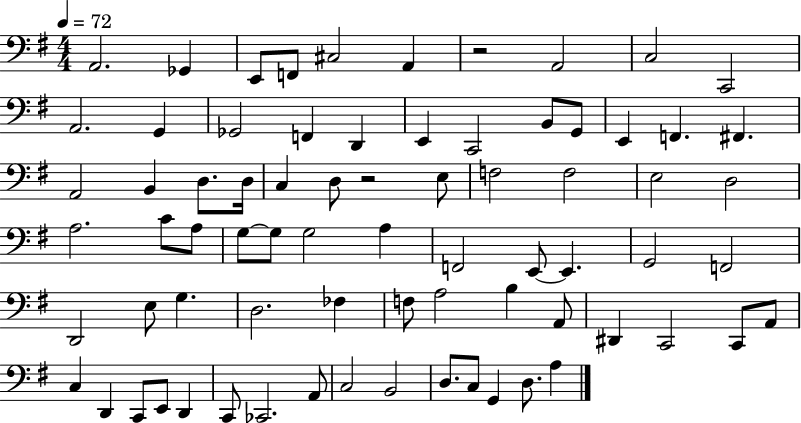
{
  \clef bass
  \numericTimeSignature
  \time 4/4
  \key g \major
  \tempo 4 = 72
  a,2. ges,4 | e,8 f,8 cis2 a,4 | r2 a,2 | c2 c,2 | \break a,2. g,4 | ges,2 f,4 d,4 | e,4 c,2 b,8 g,8 | e,4 f,4. fis,4. | \break a,2 b,4 d8. d16 | c4 d8 r2 e8 | f2 f2 | e2 d2 | \break a2. c'8 a8 | g8~ g8 g2 a4 | f,2 e,8~ e,4. | g,2 f,2 | \break d,2 e8 g4. | d2. fes4 | f8 a2 b4 a,8 | dis,4 c,2 c,8 a,8 | \break c4 d,4 c,8 e,8 d,4 | c,8 ces,2. a,8 | c2 b,2 | d8. c8 g,4 d8. a4 | \break \bar "|."
}